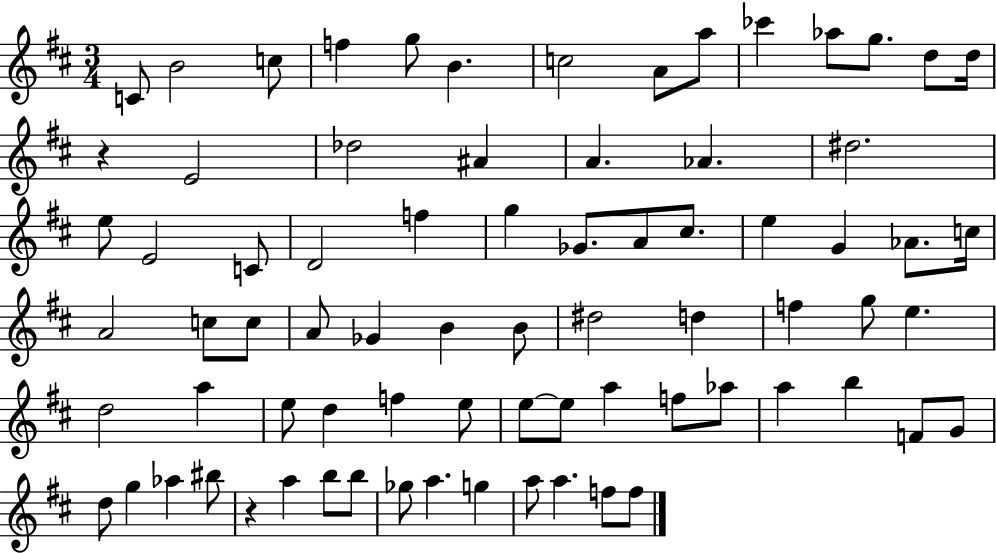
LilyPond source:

{
  \clef treble
  \numericTimeSignature
  \time 3/4
  \key d \major
  c'8 b'2 c''8 | f''4 g''8 b'4. | c''2 a'8 a''8 | ces'''4 aes''8 g''8. d''8 d''16 | \break r4 e'2 | des''2 ais'4 | a'4. aes'4. | dis''2. | \break e''8 e'2 c'8 | d'2 f''4 | g''4 ges'8. a'8 cis''8. | e''4 g'4 aes'8. c''16 | \break a'2 c''8 c''8 | a'8 ges'4 b'4 b'8 | dis''2 d''4 | f''4 g''8 e''4. | \break d''2 a''4 | e''8 d''4 f''4 e''8 | e''8~ e''8 a''4 f''8 aes''8 | a''4 b''4 f'8 g'8 | \break d''8 g''4 aes''4 bis''8 | r4 a''4 b''8 b''8 | ges''8 a''4. g''4 | a''8 a''4. f''8 f''8 | \break \bar "|."
}